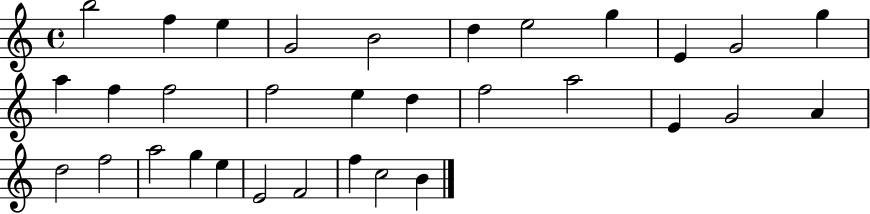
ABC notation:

X:1
T:
M:C
L:1/8
K:C
b4 f2 e2 | G4 B4 | d2 e4 g2 | E2 G4 g2 |
a2 f2 f4 | f4 e2 d2 | f4 a4 | E2 G4 A2 |
d4 f4 | a4 g2 e2 | E4 F4 | f2 c4 B2 |]